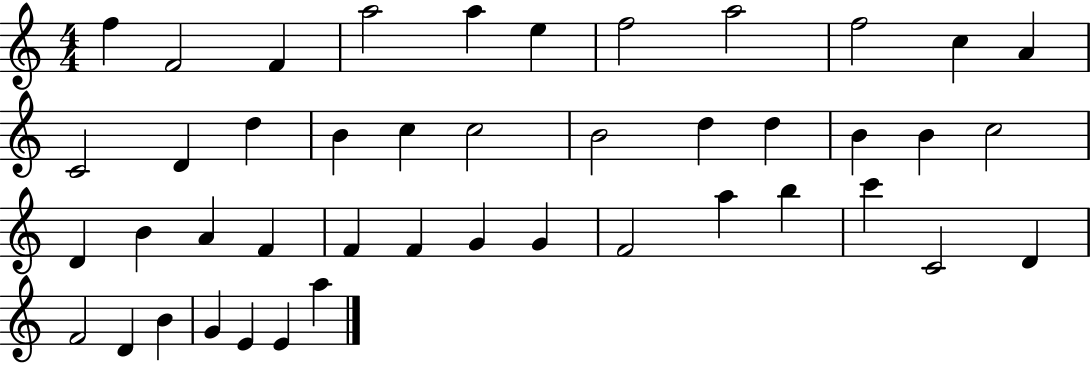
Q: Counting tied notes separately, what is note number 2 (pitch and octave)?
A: F4